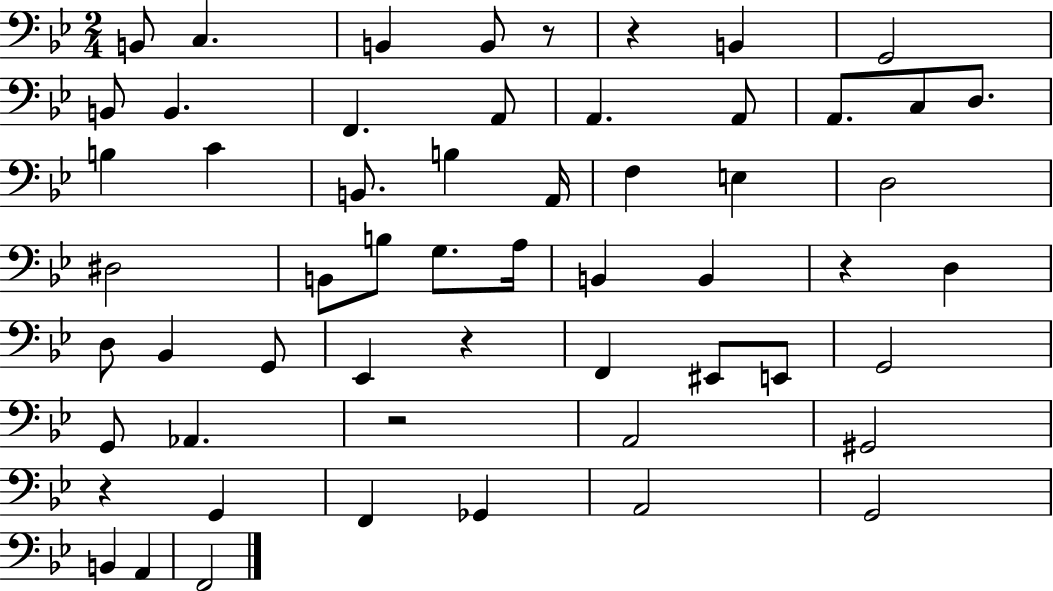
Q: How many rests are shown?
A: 6